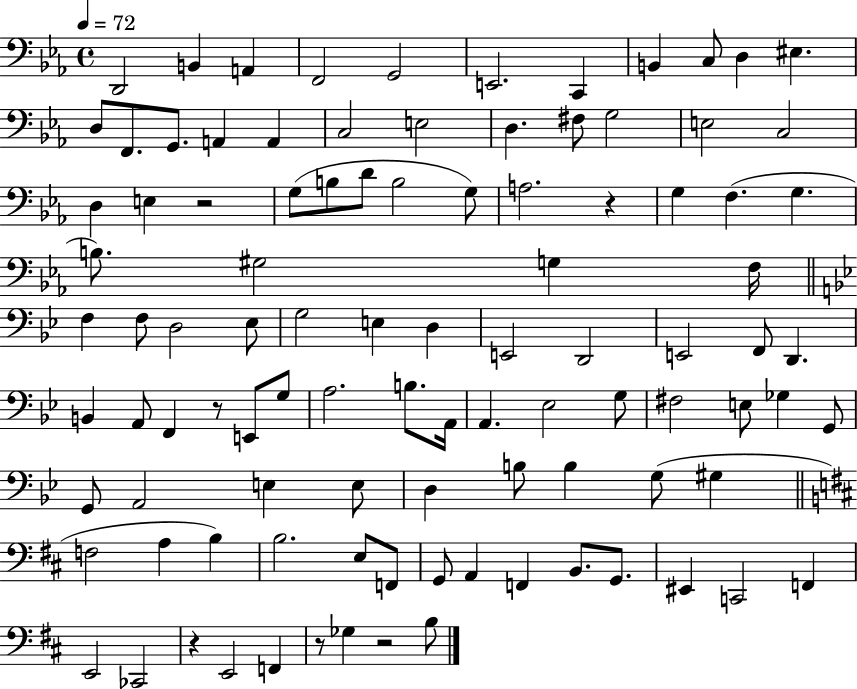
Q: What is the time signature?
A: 4/4